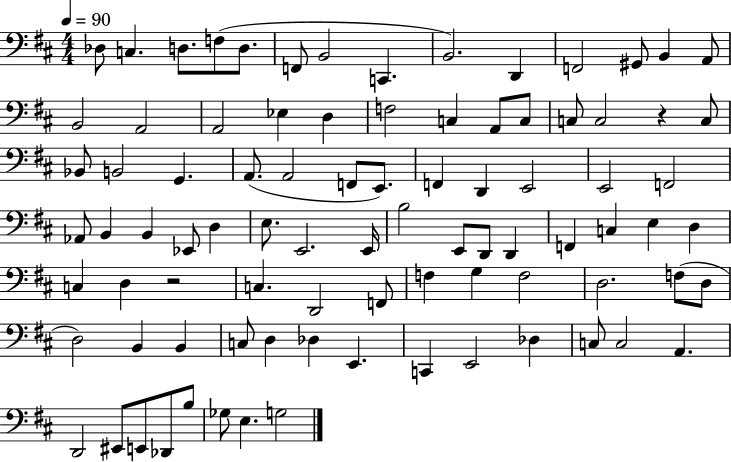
Db3/e C3/q. D3/e. F3/e D3/e. F2/e B2/h C2/q. B2/h. D2/q F2/h G#2/e B2/q A2/e B2/h A2/h A2/h Eb3/q D3/q F3/h C3/q A2/e C3/e C3/e C3/h R/q C3/e Bb2/e B2/h G2/q. A2/e. A2/h F2/e E2/e. F2/q D2/q E2/h E2/h F2/h Ab2/e B2/q B2/q Eb2/e D3/q E3/e. E2/h. E2/s B3/h E2/e D2/e D2/q F2/q C3/q E3/q D3/q C3/q D3/q R/h C3/q. D2/h F2/e F3/q G3/q F3/h D3/h. F3/e D3/e D3/h B2/q B2/q C3/e D3/q Db3/q E2/q. C2/q E2/h Db3/q C3/e C3/h A2/q. D2/h E#2/e E2/e Db2/e B3/e Gb3/e E3/q. G3/h